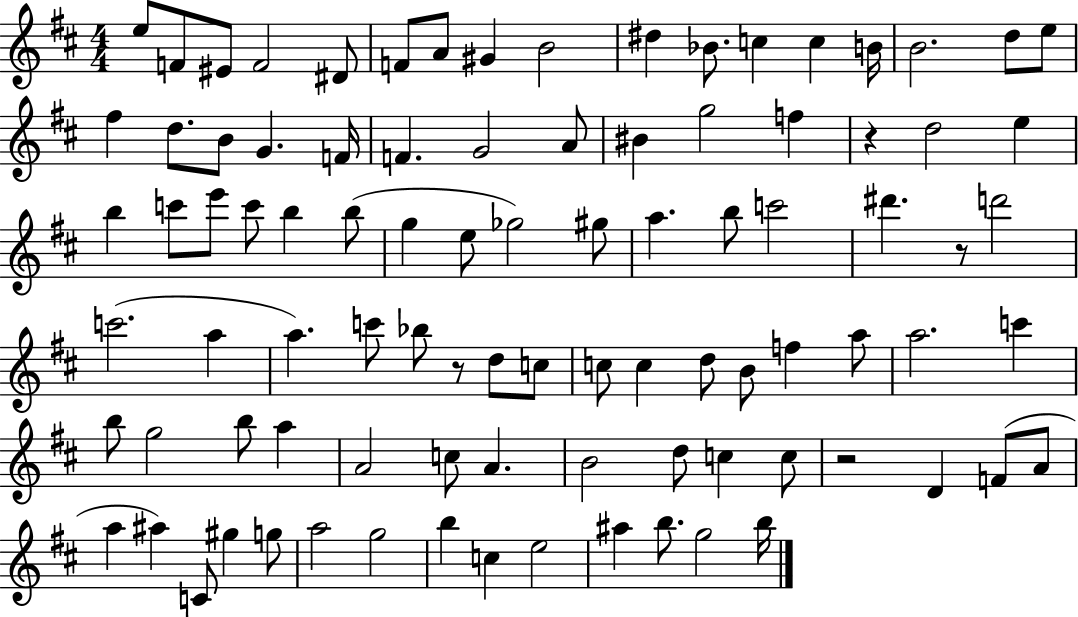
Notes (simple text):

E5/e F4/e E#4/e F4/h D#4/e F4/e A4/e G#4/q B4/h D#5/q Bb4/e. C5/q C5/q B4/s B4/h. D5/e E5/e F#5/q D5/e. B4/e G4/q. F4/s F4/q. G4/h A4/e B#4/q G5/h F5/q R/q D5/h E5/q B5/q C6/e E6/e C6/e B5/q B5/e G5/q E5/e Gb5/h G#5/e A5/q. B5/e C6/h D#6/q. R/e D6/h C6/h. A5/q A5/q. C6/e Bb5/e R/e D5/e C5/e C5/e C5/q D5/e B4/e F5/q A5/e A5/h. C6/q B5/e G5/h B5/e A5/q A4/h C5/e A4/q. B4/h D5/e C5/q C5/e R/h D4/q F4/e A4/e A5/q A#5/q C4/e G#5/q G5/e A5/h G5/h B5/q C5/q E5/h A#5/q B5/e. G5/h B5/s